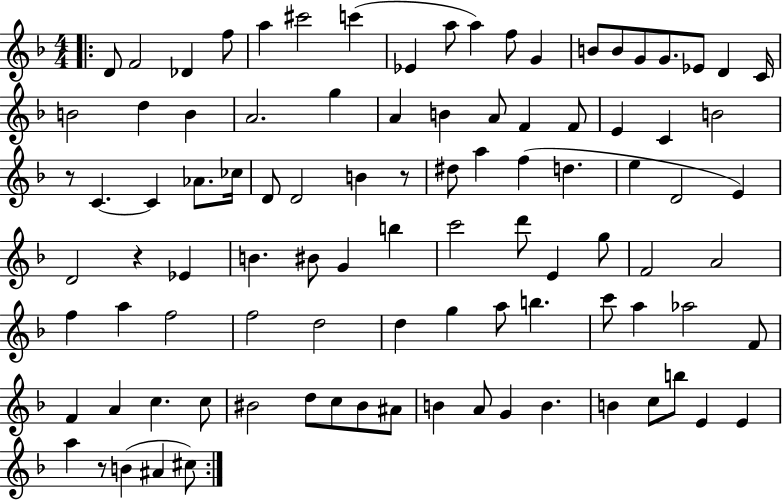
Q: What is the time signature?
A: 4/4